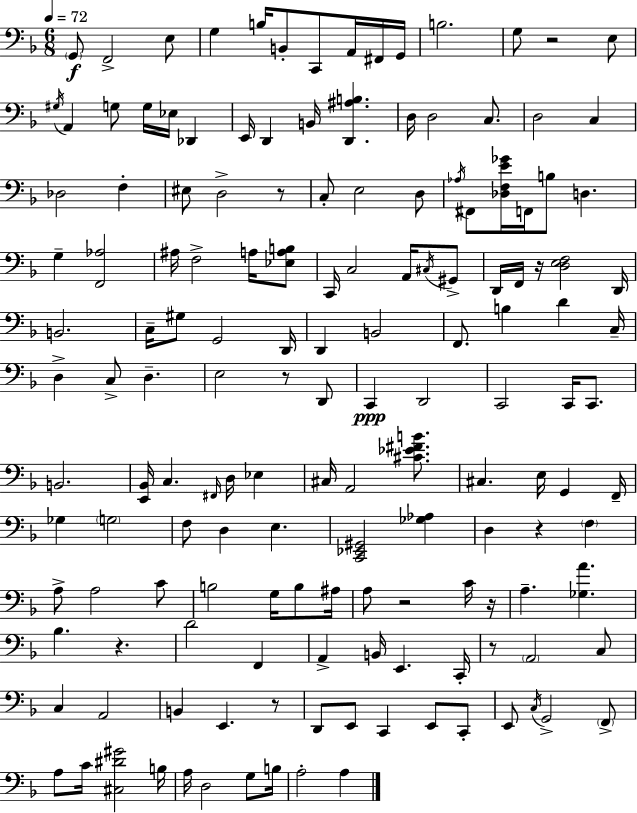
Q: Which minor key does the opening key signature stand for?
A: D minor